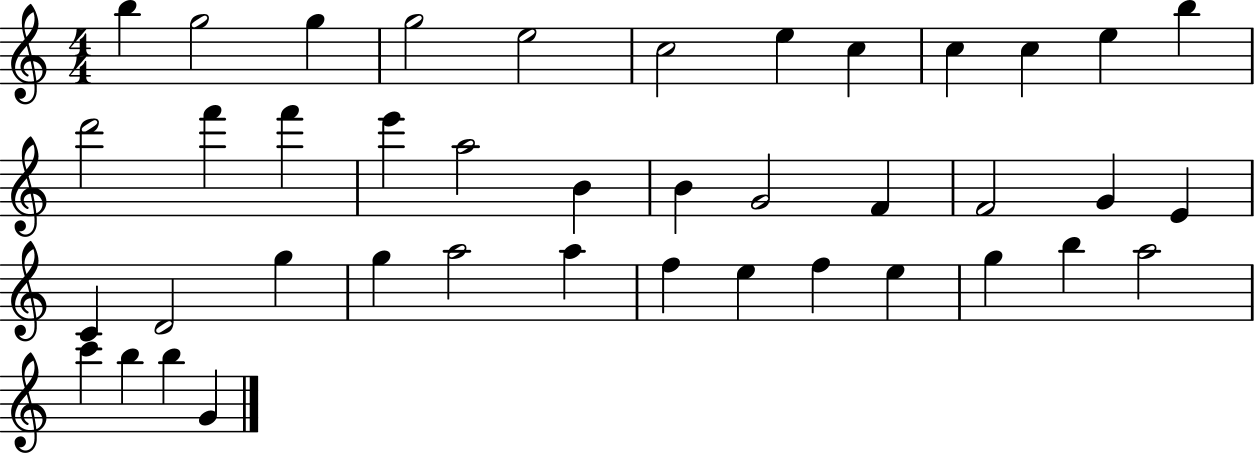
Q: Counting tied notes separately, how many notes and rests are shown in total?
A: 41